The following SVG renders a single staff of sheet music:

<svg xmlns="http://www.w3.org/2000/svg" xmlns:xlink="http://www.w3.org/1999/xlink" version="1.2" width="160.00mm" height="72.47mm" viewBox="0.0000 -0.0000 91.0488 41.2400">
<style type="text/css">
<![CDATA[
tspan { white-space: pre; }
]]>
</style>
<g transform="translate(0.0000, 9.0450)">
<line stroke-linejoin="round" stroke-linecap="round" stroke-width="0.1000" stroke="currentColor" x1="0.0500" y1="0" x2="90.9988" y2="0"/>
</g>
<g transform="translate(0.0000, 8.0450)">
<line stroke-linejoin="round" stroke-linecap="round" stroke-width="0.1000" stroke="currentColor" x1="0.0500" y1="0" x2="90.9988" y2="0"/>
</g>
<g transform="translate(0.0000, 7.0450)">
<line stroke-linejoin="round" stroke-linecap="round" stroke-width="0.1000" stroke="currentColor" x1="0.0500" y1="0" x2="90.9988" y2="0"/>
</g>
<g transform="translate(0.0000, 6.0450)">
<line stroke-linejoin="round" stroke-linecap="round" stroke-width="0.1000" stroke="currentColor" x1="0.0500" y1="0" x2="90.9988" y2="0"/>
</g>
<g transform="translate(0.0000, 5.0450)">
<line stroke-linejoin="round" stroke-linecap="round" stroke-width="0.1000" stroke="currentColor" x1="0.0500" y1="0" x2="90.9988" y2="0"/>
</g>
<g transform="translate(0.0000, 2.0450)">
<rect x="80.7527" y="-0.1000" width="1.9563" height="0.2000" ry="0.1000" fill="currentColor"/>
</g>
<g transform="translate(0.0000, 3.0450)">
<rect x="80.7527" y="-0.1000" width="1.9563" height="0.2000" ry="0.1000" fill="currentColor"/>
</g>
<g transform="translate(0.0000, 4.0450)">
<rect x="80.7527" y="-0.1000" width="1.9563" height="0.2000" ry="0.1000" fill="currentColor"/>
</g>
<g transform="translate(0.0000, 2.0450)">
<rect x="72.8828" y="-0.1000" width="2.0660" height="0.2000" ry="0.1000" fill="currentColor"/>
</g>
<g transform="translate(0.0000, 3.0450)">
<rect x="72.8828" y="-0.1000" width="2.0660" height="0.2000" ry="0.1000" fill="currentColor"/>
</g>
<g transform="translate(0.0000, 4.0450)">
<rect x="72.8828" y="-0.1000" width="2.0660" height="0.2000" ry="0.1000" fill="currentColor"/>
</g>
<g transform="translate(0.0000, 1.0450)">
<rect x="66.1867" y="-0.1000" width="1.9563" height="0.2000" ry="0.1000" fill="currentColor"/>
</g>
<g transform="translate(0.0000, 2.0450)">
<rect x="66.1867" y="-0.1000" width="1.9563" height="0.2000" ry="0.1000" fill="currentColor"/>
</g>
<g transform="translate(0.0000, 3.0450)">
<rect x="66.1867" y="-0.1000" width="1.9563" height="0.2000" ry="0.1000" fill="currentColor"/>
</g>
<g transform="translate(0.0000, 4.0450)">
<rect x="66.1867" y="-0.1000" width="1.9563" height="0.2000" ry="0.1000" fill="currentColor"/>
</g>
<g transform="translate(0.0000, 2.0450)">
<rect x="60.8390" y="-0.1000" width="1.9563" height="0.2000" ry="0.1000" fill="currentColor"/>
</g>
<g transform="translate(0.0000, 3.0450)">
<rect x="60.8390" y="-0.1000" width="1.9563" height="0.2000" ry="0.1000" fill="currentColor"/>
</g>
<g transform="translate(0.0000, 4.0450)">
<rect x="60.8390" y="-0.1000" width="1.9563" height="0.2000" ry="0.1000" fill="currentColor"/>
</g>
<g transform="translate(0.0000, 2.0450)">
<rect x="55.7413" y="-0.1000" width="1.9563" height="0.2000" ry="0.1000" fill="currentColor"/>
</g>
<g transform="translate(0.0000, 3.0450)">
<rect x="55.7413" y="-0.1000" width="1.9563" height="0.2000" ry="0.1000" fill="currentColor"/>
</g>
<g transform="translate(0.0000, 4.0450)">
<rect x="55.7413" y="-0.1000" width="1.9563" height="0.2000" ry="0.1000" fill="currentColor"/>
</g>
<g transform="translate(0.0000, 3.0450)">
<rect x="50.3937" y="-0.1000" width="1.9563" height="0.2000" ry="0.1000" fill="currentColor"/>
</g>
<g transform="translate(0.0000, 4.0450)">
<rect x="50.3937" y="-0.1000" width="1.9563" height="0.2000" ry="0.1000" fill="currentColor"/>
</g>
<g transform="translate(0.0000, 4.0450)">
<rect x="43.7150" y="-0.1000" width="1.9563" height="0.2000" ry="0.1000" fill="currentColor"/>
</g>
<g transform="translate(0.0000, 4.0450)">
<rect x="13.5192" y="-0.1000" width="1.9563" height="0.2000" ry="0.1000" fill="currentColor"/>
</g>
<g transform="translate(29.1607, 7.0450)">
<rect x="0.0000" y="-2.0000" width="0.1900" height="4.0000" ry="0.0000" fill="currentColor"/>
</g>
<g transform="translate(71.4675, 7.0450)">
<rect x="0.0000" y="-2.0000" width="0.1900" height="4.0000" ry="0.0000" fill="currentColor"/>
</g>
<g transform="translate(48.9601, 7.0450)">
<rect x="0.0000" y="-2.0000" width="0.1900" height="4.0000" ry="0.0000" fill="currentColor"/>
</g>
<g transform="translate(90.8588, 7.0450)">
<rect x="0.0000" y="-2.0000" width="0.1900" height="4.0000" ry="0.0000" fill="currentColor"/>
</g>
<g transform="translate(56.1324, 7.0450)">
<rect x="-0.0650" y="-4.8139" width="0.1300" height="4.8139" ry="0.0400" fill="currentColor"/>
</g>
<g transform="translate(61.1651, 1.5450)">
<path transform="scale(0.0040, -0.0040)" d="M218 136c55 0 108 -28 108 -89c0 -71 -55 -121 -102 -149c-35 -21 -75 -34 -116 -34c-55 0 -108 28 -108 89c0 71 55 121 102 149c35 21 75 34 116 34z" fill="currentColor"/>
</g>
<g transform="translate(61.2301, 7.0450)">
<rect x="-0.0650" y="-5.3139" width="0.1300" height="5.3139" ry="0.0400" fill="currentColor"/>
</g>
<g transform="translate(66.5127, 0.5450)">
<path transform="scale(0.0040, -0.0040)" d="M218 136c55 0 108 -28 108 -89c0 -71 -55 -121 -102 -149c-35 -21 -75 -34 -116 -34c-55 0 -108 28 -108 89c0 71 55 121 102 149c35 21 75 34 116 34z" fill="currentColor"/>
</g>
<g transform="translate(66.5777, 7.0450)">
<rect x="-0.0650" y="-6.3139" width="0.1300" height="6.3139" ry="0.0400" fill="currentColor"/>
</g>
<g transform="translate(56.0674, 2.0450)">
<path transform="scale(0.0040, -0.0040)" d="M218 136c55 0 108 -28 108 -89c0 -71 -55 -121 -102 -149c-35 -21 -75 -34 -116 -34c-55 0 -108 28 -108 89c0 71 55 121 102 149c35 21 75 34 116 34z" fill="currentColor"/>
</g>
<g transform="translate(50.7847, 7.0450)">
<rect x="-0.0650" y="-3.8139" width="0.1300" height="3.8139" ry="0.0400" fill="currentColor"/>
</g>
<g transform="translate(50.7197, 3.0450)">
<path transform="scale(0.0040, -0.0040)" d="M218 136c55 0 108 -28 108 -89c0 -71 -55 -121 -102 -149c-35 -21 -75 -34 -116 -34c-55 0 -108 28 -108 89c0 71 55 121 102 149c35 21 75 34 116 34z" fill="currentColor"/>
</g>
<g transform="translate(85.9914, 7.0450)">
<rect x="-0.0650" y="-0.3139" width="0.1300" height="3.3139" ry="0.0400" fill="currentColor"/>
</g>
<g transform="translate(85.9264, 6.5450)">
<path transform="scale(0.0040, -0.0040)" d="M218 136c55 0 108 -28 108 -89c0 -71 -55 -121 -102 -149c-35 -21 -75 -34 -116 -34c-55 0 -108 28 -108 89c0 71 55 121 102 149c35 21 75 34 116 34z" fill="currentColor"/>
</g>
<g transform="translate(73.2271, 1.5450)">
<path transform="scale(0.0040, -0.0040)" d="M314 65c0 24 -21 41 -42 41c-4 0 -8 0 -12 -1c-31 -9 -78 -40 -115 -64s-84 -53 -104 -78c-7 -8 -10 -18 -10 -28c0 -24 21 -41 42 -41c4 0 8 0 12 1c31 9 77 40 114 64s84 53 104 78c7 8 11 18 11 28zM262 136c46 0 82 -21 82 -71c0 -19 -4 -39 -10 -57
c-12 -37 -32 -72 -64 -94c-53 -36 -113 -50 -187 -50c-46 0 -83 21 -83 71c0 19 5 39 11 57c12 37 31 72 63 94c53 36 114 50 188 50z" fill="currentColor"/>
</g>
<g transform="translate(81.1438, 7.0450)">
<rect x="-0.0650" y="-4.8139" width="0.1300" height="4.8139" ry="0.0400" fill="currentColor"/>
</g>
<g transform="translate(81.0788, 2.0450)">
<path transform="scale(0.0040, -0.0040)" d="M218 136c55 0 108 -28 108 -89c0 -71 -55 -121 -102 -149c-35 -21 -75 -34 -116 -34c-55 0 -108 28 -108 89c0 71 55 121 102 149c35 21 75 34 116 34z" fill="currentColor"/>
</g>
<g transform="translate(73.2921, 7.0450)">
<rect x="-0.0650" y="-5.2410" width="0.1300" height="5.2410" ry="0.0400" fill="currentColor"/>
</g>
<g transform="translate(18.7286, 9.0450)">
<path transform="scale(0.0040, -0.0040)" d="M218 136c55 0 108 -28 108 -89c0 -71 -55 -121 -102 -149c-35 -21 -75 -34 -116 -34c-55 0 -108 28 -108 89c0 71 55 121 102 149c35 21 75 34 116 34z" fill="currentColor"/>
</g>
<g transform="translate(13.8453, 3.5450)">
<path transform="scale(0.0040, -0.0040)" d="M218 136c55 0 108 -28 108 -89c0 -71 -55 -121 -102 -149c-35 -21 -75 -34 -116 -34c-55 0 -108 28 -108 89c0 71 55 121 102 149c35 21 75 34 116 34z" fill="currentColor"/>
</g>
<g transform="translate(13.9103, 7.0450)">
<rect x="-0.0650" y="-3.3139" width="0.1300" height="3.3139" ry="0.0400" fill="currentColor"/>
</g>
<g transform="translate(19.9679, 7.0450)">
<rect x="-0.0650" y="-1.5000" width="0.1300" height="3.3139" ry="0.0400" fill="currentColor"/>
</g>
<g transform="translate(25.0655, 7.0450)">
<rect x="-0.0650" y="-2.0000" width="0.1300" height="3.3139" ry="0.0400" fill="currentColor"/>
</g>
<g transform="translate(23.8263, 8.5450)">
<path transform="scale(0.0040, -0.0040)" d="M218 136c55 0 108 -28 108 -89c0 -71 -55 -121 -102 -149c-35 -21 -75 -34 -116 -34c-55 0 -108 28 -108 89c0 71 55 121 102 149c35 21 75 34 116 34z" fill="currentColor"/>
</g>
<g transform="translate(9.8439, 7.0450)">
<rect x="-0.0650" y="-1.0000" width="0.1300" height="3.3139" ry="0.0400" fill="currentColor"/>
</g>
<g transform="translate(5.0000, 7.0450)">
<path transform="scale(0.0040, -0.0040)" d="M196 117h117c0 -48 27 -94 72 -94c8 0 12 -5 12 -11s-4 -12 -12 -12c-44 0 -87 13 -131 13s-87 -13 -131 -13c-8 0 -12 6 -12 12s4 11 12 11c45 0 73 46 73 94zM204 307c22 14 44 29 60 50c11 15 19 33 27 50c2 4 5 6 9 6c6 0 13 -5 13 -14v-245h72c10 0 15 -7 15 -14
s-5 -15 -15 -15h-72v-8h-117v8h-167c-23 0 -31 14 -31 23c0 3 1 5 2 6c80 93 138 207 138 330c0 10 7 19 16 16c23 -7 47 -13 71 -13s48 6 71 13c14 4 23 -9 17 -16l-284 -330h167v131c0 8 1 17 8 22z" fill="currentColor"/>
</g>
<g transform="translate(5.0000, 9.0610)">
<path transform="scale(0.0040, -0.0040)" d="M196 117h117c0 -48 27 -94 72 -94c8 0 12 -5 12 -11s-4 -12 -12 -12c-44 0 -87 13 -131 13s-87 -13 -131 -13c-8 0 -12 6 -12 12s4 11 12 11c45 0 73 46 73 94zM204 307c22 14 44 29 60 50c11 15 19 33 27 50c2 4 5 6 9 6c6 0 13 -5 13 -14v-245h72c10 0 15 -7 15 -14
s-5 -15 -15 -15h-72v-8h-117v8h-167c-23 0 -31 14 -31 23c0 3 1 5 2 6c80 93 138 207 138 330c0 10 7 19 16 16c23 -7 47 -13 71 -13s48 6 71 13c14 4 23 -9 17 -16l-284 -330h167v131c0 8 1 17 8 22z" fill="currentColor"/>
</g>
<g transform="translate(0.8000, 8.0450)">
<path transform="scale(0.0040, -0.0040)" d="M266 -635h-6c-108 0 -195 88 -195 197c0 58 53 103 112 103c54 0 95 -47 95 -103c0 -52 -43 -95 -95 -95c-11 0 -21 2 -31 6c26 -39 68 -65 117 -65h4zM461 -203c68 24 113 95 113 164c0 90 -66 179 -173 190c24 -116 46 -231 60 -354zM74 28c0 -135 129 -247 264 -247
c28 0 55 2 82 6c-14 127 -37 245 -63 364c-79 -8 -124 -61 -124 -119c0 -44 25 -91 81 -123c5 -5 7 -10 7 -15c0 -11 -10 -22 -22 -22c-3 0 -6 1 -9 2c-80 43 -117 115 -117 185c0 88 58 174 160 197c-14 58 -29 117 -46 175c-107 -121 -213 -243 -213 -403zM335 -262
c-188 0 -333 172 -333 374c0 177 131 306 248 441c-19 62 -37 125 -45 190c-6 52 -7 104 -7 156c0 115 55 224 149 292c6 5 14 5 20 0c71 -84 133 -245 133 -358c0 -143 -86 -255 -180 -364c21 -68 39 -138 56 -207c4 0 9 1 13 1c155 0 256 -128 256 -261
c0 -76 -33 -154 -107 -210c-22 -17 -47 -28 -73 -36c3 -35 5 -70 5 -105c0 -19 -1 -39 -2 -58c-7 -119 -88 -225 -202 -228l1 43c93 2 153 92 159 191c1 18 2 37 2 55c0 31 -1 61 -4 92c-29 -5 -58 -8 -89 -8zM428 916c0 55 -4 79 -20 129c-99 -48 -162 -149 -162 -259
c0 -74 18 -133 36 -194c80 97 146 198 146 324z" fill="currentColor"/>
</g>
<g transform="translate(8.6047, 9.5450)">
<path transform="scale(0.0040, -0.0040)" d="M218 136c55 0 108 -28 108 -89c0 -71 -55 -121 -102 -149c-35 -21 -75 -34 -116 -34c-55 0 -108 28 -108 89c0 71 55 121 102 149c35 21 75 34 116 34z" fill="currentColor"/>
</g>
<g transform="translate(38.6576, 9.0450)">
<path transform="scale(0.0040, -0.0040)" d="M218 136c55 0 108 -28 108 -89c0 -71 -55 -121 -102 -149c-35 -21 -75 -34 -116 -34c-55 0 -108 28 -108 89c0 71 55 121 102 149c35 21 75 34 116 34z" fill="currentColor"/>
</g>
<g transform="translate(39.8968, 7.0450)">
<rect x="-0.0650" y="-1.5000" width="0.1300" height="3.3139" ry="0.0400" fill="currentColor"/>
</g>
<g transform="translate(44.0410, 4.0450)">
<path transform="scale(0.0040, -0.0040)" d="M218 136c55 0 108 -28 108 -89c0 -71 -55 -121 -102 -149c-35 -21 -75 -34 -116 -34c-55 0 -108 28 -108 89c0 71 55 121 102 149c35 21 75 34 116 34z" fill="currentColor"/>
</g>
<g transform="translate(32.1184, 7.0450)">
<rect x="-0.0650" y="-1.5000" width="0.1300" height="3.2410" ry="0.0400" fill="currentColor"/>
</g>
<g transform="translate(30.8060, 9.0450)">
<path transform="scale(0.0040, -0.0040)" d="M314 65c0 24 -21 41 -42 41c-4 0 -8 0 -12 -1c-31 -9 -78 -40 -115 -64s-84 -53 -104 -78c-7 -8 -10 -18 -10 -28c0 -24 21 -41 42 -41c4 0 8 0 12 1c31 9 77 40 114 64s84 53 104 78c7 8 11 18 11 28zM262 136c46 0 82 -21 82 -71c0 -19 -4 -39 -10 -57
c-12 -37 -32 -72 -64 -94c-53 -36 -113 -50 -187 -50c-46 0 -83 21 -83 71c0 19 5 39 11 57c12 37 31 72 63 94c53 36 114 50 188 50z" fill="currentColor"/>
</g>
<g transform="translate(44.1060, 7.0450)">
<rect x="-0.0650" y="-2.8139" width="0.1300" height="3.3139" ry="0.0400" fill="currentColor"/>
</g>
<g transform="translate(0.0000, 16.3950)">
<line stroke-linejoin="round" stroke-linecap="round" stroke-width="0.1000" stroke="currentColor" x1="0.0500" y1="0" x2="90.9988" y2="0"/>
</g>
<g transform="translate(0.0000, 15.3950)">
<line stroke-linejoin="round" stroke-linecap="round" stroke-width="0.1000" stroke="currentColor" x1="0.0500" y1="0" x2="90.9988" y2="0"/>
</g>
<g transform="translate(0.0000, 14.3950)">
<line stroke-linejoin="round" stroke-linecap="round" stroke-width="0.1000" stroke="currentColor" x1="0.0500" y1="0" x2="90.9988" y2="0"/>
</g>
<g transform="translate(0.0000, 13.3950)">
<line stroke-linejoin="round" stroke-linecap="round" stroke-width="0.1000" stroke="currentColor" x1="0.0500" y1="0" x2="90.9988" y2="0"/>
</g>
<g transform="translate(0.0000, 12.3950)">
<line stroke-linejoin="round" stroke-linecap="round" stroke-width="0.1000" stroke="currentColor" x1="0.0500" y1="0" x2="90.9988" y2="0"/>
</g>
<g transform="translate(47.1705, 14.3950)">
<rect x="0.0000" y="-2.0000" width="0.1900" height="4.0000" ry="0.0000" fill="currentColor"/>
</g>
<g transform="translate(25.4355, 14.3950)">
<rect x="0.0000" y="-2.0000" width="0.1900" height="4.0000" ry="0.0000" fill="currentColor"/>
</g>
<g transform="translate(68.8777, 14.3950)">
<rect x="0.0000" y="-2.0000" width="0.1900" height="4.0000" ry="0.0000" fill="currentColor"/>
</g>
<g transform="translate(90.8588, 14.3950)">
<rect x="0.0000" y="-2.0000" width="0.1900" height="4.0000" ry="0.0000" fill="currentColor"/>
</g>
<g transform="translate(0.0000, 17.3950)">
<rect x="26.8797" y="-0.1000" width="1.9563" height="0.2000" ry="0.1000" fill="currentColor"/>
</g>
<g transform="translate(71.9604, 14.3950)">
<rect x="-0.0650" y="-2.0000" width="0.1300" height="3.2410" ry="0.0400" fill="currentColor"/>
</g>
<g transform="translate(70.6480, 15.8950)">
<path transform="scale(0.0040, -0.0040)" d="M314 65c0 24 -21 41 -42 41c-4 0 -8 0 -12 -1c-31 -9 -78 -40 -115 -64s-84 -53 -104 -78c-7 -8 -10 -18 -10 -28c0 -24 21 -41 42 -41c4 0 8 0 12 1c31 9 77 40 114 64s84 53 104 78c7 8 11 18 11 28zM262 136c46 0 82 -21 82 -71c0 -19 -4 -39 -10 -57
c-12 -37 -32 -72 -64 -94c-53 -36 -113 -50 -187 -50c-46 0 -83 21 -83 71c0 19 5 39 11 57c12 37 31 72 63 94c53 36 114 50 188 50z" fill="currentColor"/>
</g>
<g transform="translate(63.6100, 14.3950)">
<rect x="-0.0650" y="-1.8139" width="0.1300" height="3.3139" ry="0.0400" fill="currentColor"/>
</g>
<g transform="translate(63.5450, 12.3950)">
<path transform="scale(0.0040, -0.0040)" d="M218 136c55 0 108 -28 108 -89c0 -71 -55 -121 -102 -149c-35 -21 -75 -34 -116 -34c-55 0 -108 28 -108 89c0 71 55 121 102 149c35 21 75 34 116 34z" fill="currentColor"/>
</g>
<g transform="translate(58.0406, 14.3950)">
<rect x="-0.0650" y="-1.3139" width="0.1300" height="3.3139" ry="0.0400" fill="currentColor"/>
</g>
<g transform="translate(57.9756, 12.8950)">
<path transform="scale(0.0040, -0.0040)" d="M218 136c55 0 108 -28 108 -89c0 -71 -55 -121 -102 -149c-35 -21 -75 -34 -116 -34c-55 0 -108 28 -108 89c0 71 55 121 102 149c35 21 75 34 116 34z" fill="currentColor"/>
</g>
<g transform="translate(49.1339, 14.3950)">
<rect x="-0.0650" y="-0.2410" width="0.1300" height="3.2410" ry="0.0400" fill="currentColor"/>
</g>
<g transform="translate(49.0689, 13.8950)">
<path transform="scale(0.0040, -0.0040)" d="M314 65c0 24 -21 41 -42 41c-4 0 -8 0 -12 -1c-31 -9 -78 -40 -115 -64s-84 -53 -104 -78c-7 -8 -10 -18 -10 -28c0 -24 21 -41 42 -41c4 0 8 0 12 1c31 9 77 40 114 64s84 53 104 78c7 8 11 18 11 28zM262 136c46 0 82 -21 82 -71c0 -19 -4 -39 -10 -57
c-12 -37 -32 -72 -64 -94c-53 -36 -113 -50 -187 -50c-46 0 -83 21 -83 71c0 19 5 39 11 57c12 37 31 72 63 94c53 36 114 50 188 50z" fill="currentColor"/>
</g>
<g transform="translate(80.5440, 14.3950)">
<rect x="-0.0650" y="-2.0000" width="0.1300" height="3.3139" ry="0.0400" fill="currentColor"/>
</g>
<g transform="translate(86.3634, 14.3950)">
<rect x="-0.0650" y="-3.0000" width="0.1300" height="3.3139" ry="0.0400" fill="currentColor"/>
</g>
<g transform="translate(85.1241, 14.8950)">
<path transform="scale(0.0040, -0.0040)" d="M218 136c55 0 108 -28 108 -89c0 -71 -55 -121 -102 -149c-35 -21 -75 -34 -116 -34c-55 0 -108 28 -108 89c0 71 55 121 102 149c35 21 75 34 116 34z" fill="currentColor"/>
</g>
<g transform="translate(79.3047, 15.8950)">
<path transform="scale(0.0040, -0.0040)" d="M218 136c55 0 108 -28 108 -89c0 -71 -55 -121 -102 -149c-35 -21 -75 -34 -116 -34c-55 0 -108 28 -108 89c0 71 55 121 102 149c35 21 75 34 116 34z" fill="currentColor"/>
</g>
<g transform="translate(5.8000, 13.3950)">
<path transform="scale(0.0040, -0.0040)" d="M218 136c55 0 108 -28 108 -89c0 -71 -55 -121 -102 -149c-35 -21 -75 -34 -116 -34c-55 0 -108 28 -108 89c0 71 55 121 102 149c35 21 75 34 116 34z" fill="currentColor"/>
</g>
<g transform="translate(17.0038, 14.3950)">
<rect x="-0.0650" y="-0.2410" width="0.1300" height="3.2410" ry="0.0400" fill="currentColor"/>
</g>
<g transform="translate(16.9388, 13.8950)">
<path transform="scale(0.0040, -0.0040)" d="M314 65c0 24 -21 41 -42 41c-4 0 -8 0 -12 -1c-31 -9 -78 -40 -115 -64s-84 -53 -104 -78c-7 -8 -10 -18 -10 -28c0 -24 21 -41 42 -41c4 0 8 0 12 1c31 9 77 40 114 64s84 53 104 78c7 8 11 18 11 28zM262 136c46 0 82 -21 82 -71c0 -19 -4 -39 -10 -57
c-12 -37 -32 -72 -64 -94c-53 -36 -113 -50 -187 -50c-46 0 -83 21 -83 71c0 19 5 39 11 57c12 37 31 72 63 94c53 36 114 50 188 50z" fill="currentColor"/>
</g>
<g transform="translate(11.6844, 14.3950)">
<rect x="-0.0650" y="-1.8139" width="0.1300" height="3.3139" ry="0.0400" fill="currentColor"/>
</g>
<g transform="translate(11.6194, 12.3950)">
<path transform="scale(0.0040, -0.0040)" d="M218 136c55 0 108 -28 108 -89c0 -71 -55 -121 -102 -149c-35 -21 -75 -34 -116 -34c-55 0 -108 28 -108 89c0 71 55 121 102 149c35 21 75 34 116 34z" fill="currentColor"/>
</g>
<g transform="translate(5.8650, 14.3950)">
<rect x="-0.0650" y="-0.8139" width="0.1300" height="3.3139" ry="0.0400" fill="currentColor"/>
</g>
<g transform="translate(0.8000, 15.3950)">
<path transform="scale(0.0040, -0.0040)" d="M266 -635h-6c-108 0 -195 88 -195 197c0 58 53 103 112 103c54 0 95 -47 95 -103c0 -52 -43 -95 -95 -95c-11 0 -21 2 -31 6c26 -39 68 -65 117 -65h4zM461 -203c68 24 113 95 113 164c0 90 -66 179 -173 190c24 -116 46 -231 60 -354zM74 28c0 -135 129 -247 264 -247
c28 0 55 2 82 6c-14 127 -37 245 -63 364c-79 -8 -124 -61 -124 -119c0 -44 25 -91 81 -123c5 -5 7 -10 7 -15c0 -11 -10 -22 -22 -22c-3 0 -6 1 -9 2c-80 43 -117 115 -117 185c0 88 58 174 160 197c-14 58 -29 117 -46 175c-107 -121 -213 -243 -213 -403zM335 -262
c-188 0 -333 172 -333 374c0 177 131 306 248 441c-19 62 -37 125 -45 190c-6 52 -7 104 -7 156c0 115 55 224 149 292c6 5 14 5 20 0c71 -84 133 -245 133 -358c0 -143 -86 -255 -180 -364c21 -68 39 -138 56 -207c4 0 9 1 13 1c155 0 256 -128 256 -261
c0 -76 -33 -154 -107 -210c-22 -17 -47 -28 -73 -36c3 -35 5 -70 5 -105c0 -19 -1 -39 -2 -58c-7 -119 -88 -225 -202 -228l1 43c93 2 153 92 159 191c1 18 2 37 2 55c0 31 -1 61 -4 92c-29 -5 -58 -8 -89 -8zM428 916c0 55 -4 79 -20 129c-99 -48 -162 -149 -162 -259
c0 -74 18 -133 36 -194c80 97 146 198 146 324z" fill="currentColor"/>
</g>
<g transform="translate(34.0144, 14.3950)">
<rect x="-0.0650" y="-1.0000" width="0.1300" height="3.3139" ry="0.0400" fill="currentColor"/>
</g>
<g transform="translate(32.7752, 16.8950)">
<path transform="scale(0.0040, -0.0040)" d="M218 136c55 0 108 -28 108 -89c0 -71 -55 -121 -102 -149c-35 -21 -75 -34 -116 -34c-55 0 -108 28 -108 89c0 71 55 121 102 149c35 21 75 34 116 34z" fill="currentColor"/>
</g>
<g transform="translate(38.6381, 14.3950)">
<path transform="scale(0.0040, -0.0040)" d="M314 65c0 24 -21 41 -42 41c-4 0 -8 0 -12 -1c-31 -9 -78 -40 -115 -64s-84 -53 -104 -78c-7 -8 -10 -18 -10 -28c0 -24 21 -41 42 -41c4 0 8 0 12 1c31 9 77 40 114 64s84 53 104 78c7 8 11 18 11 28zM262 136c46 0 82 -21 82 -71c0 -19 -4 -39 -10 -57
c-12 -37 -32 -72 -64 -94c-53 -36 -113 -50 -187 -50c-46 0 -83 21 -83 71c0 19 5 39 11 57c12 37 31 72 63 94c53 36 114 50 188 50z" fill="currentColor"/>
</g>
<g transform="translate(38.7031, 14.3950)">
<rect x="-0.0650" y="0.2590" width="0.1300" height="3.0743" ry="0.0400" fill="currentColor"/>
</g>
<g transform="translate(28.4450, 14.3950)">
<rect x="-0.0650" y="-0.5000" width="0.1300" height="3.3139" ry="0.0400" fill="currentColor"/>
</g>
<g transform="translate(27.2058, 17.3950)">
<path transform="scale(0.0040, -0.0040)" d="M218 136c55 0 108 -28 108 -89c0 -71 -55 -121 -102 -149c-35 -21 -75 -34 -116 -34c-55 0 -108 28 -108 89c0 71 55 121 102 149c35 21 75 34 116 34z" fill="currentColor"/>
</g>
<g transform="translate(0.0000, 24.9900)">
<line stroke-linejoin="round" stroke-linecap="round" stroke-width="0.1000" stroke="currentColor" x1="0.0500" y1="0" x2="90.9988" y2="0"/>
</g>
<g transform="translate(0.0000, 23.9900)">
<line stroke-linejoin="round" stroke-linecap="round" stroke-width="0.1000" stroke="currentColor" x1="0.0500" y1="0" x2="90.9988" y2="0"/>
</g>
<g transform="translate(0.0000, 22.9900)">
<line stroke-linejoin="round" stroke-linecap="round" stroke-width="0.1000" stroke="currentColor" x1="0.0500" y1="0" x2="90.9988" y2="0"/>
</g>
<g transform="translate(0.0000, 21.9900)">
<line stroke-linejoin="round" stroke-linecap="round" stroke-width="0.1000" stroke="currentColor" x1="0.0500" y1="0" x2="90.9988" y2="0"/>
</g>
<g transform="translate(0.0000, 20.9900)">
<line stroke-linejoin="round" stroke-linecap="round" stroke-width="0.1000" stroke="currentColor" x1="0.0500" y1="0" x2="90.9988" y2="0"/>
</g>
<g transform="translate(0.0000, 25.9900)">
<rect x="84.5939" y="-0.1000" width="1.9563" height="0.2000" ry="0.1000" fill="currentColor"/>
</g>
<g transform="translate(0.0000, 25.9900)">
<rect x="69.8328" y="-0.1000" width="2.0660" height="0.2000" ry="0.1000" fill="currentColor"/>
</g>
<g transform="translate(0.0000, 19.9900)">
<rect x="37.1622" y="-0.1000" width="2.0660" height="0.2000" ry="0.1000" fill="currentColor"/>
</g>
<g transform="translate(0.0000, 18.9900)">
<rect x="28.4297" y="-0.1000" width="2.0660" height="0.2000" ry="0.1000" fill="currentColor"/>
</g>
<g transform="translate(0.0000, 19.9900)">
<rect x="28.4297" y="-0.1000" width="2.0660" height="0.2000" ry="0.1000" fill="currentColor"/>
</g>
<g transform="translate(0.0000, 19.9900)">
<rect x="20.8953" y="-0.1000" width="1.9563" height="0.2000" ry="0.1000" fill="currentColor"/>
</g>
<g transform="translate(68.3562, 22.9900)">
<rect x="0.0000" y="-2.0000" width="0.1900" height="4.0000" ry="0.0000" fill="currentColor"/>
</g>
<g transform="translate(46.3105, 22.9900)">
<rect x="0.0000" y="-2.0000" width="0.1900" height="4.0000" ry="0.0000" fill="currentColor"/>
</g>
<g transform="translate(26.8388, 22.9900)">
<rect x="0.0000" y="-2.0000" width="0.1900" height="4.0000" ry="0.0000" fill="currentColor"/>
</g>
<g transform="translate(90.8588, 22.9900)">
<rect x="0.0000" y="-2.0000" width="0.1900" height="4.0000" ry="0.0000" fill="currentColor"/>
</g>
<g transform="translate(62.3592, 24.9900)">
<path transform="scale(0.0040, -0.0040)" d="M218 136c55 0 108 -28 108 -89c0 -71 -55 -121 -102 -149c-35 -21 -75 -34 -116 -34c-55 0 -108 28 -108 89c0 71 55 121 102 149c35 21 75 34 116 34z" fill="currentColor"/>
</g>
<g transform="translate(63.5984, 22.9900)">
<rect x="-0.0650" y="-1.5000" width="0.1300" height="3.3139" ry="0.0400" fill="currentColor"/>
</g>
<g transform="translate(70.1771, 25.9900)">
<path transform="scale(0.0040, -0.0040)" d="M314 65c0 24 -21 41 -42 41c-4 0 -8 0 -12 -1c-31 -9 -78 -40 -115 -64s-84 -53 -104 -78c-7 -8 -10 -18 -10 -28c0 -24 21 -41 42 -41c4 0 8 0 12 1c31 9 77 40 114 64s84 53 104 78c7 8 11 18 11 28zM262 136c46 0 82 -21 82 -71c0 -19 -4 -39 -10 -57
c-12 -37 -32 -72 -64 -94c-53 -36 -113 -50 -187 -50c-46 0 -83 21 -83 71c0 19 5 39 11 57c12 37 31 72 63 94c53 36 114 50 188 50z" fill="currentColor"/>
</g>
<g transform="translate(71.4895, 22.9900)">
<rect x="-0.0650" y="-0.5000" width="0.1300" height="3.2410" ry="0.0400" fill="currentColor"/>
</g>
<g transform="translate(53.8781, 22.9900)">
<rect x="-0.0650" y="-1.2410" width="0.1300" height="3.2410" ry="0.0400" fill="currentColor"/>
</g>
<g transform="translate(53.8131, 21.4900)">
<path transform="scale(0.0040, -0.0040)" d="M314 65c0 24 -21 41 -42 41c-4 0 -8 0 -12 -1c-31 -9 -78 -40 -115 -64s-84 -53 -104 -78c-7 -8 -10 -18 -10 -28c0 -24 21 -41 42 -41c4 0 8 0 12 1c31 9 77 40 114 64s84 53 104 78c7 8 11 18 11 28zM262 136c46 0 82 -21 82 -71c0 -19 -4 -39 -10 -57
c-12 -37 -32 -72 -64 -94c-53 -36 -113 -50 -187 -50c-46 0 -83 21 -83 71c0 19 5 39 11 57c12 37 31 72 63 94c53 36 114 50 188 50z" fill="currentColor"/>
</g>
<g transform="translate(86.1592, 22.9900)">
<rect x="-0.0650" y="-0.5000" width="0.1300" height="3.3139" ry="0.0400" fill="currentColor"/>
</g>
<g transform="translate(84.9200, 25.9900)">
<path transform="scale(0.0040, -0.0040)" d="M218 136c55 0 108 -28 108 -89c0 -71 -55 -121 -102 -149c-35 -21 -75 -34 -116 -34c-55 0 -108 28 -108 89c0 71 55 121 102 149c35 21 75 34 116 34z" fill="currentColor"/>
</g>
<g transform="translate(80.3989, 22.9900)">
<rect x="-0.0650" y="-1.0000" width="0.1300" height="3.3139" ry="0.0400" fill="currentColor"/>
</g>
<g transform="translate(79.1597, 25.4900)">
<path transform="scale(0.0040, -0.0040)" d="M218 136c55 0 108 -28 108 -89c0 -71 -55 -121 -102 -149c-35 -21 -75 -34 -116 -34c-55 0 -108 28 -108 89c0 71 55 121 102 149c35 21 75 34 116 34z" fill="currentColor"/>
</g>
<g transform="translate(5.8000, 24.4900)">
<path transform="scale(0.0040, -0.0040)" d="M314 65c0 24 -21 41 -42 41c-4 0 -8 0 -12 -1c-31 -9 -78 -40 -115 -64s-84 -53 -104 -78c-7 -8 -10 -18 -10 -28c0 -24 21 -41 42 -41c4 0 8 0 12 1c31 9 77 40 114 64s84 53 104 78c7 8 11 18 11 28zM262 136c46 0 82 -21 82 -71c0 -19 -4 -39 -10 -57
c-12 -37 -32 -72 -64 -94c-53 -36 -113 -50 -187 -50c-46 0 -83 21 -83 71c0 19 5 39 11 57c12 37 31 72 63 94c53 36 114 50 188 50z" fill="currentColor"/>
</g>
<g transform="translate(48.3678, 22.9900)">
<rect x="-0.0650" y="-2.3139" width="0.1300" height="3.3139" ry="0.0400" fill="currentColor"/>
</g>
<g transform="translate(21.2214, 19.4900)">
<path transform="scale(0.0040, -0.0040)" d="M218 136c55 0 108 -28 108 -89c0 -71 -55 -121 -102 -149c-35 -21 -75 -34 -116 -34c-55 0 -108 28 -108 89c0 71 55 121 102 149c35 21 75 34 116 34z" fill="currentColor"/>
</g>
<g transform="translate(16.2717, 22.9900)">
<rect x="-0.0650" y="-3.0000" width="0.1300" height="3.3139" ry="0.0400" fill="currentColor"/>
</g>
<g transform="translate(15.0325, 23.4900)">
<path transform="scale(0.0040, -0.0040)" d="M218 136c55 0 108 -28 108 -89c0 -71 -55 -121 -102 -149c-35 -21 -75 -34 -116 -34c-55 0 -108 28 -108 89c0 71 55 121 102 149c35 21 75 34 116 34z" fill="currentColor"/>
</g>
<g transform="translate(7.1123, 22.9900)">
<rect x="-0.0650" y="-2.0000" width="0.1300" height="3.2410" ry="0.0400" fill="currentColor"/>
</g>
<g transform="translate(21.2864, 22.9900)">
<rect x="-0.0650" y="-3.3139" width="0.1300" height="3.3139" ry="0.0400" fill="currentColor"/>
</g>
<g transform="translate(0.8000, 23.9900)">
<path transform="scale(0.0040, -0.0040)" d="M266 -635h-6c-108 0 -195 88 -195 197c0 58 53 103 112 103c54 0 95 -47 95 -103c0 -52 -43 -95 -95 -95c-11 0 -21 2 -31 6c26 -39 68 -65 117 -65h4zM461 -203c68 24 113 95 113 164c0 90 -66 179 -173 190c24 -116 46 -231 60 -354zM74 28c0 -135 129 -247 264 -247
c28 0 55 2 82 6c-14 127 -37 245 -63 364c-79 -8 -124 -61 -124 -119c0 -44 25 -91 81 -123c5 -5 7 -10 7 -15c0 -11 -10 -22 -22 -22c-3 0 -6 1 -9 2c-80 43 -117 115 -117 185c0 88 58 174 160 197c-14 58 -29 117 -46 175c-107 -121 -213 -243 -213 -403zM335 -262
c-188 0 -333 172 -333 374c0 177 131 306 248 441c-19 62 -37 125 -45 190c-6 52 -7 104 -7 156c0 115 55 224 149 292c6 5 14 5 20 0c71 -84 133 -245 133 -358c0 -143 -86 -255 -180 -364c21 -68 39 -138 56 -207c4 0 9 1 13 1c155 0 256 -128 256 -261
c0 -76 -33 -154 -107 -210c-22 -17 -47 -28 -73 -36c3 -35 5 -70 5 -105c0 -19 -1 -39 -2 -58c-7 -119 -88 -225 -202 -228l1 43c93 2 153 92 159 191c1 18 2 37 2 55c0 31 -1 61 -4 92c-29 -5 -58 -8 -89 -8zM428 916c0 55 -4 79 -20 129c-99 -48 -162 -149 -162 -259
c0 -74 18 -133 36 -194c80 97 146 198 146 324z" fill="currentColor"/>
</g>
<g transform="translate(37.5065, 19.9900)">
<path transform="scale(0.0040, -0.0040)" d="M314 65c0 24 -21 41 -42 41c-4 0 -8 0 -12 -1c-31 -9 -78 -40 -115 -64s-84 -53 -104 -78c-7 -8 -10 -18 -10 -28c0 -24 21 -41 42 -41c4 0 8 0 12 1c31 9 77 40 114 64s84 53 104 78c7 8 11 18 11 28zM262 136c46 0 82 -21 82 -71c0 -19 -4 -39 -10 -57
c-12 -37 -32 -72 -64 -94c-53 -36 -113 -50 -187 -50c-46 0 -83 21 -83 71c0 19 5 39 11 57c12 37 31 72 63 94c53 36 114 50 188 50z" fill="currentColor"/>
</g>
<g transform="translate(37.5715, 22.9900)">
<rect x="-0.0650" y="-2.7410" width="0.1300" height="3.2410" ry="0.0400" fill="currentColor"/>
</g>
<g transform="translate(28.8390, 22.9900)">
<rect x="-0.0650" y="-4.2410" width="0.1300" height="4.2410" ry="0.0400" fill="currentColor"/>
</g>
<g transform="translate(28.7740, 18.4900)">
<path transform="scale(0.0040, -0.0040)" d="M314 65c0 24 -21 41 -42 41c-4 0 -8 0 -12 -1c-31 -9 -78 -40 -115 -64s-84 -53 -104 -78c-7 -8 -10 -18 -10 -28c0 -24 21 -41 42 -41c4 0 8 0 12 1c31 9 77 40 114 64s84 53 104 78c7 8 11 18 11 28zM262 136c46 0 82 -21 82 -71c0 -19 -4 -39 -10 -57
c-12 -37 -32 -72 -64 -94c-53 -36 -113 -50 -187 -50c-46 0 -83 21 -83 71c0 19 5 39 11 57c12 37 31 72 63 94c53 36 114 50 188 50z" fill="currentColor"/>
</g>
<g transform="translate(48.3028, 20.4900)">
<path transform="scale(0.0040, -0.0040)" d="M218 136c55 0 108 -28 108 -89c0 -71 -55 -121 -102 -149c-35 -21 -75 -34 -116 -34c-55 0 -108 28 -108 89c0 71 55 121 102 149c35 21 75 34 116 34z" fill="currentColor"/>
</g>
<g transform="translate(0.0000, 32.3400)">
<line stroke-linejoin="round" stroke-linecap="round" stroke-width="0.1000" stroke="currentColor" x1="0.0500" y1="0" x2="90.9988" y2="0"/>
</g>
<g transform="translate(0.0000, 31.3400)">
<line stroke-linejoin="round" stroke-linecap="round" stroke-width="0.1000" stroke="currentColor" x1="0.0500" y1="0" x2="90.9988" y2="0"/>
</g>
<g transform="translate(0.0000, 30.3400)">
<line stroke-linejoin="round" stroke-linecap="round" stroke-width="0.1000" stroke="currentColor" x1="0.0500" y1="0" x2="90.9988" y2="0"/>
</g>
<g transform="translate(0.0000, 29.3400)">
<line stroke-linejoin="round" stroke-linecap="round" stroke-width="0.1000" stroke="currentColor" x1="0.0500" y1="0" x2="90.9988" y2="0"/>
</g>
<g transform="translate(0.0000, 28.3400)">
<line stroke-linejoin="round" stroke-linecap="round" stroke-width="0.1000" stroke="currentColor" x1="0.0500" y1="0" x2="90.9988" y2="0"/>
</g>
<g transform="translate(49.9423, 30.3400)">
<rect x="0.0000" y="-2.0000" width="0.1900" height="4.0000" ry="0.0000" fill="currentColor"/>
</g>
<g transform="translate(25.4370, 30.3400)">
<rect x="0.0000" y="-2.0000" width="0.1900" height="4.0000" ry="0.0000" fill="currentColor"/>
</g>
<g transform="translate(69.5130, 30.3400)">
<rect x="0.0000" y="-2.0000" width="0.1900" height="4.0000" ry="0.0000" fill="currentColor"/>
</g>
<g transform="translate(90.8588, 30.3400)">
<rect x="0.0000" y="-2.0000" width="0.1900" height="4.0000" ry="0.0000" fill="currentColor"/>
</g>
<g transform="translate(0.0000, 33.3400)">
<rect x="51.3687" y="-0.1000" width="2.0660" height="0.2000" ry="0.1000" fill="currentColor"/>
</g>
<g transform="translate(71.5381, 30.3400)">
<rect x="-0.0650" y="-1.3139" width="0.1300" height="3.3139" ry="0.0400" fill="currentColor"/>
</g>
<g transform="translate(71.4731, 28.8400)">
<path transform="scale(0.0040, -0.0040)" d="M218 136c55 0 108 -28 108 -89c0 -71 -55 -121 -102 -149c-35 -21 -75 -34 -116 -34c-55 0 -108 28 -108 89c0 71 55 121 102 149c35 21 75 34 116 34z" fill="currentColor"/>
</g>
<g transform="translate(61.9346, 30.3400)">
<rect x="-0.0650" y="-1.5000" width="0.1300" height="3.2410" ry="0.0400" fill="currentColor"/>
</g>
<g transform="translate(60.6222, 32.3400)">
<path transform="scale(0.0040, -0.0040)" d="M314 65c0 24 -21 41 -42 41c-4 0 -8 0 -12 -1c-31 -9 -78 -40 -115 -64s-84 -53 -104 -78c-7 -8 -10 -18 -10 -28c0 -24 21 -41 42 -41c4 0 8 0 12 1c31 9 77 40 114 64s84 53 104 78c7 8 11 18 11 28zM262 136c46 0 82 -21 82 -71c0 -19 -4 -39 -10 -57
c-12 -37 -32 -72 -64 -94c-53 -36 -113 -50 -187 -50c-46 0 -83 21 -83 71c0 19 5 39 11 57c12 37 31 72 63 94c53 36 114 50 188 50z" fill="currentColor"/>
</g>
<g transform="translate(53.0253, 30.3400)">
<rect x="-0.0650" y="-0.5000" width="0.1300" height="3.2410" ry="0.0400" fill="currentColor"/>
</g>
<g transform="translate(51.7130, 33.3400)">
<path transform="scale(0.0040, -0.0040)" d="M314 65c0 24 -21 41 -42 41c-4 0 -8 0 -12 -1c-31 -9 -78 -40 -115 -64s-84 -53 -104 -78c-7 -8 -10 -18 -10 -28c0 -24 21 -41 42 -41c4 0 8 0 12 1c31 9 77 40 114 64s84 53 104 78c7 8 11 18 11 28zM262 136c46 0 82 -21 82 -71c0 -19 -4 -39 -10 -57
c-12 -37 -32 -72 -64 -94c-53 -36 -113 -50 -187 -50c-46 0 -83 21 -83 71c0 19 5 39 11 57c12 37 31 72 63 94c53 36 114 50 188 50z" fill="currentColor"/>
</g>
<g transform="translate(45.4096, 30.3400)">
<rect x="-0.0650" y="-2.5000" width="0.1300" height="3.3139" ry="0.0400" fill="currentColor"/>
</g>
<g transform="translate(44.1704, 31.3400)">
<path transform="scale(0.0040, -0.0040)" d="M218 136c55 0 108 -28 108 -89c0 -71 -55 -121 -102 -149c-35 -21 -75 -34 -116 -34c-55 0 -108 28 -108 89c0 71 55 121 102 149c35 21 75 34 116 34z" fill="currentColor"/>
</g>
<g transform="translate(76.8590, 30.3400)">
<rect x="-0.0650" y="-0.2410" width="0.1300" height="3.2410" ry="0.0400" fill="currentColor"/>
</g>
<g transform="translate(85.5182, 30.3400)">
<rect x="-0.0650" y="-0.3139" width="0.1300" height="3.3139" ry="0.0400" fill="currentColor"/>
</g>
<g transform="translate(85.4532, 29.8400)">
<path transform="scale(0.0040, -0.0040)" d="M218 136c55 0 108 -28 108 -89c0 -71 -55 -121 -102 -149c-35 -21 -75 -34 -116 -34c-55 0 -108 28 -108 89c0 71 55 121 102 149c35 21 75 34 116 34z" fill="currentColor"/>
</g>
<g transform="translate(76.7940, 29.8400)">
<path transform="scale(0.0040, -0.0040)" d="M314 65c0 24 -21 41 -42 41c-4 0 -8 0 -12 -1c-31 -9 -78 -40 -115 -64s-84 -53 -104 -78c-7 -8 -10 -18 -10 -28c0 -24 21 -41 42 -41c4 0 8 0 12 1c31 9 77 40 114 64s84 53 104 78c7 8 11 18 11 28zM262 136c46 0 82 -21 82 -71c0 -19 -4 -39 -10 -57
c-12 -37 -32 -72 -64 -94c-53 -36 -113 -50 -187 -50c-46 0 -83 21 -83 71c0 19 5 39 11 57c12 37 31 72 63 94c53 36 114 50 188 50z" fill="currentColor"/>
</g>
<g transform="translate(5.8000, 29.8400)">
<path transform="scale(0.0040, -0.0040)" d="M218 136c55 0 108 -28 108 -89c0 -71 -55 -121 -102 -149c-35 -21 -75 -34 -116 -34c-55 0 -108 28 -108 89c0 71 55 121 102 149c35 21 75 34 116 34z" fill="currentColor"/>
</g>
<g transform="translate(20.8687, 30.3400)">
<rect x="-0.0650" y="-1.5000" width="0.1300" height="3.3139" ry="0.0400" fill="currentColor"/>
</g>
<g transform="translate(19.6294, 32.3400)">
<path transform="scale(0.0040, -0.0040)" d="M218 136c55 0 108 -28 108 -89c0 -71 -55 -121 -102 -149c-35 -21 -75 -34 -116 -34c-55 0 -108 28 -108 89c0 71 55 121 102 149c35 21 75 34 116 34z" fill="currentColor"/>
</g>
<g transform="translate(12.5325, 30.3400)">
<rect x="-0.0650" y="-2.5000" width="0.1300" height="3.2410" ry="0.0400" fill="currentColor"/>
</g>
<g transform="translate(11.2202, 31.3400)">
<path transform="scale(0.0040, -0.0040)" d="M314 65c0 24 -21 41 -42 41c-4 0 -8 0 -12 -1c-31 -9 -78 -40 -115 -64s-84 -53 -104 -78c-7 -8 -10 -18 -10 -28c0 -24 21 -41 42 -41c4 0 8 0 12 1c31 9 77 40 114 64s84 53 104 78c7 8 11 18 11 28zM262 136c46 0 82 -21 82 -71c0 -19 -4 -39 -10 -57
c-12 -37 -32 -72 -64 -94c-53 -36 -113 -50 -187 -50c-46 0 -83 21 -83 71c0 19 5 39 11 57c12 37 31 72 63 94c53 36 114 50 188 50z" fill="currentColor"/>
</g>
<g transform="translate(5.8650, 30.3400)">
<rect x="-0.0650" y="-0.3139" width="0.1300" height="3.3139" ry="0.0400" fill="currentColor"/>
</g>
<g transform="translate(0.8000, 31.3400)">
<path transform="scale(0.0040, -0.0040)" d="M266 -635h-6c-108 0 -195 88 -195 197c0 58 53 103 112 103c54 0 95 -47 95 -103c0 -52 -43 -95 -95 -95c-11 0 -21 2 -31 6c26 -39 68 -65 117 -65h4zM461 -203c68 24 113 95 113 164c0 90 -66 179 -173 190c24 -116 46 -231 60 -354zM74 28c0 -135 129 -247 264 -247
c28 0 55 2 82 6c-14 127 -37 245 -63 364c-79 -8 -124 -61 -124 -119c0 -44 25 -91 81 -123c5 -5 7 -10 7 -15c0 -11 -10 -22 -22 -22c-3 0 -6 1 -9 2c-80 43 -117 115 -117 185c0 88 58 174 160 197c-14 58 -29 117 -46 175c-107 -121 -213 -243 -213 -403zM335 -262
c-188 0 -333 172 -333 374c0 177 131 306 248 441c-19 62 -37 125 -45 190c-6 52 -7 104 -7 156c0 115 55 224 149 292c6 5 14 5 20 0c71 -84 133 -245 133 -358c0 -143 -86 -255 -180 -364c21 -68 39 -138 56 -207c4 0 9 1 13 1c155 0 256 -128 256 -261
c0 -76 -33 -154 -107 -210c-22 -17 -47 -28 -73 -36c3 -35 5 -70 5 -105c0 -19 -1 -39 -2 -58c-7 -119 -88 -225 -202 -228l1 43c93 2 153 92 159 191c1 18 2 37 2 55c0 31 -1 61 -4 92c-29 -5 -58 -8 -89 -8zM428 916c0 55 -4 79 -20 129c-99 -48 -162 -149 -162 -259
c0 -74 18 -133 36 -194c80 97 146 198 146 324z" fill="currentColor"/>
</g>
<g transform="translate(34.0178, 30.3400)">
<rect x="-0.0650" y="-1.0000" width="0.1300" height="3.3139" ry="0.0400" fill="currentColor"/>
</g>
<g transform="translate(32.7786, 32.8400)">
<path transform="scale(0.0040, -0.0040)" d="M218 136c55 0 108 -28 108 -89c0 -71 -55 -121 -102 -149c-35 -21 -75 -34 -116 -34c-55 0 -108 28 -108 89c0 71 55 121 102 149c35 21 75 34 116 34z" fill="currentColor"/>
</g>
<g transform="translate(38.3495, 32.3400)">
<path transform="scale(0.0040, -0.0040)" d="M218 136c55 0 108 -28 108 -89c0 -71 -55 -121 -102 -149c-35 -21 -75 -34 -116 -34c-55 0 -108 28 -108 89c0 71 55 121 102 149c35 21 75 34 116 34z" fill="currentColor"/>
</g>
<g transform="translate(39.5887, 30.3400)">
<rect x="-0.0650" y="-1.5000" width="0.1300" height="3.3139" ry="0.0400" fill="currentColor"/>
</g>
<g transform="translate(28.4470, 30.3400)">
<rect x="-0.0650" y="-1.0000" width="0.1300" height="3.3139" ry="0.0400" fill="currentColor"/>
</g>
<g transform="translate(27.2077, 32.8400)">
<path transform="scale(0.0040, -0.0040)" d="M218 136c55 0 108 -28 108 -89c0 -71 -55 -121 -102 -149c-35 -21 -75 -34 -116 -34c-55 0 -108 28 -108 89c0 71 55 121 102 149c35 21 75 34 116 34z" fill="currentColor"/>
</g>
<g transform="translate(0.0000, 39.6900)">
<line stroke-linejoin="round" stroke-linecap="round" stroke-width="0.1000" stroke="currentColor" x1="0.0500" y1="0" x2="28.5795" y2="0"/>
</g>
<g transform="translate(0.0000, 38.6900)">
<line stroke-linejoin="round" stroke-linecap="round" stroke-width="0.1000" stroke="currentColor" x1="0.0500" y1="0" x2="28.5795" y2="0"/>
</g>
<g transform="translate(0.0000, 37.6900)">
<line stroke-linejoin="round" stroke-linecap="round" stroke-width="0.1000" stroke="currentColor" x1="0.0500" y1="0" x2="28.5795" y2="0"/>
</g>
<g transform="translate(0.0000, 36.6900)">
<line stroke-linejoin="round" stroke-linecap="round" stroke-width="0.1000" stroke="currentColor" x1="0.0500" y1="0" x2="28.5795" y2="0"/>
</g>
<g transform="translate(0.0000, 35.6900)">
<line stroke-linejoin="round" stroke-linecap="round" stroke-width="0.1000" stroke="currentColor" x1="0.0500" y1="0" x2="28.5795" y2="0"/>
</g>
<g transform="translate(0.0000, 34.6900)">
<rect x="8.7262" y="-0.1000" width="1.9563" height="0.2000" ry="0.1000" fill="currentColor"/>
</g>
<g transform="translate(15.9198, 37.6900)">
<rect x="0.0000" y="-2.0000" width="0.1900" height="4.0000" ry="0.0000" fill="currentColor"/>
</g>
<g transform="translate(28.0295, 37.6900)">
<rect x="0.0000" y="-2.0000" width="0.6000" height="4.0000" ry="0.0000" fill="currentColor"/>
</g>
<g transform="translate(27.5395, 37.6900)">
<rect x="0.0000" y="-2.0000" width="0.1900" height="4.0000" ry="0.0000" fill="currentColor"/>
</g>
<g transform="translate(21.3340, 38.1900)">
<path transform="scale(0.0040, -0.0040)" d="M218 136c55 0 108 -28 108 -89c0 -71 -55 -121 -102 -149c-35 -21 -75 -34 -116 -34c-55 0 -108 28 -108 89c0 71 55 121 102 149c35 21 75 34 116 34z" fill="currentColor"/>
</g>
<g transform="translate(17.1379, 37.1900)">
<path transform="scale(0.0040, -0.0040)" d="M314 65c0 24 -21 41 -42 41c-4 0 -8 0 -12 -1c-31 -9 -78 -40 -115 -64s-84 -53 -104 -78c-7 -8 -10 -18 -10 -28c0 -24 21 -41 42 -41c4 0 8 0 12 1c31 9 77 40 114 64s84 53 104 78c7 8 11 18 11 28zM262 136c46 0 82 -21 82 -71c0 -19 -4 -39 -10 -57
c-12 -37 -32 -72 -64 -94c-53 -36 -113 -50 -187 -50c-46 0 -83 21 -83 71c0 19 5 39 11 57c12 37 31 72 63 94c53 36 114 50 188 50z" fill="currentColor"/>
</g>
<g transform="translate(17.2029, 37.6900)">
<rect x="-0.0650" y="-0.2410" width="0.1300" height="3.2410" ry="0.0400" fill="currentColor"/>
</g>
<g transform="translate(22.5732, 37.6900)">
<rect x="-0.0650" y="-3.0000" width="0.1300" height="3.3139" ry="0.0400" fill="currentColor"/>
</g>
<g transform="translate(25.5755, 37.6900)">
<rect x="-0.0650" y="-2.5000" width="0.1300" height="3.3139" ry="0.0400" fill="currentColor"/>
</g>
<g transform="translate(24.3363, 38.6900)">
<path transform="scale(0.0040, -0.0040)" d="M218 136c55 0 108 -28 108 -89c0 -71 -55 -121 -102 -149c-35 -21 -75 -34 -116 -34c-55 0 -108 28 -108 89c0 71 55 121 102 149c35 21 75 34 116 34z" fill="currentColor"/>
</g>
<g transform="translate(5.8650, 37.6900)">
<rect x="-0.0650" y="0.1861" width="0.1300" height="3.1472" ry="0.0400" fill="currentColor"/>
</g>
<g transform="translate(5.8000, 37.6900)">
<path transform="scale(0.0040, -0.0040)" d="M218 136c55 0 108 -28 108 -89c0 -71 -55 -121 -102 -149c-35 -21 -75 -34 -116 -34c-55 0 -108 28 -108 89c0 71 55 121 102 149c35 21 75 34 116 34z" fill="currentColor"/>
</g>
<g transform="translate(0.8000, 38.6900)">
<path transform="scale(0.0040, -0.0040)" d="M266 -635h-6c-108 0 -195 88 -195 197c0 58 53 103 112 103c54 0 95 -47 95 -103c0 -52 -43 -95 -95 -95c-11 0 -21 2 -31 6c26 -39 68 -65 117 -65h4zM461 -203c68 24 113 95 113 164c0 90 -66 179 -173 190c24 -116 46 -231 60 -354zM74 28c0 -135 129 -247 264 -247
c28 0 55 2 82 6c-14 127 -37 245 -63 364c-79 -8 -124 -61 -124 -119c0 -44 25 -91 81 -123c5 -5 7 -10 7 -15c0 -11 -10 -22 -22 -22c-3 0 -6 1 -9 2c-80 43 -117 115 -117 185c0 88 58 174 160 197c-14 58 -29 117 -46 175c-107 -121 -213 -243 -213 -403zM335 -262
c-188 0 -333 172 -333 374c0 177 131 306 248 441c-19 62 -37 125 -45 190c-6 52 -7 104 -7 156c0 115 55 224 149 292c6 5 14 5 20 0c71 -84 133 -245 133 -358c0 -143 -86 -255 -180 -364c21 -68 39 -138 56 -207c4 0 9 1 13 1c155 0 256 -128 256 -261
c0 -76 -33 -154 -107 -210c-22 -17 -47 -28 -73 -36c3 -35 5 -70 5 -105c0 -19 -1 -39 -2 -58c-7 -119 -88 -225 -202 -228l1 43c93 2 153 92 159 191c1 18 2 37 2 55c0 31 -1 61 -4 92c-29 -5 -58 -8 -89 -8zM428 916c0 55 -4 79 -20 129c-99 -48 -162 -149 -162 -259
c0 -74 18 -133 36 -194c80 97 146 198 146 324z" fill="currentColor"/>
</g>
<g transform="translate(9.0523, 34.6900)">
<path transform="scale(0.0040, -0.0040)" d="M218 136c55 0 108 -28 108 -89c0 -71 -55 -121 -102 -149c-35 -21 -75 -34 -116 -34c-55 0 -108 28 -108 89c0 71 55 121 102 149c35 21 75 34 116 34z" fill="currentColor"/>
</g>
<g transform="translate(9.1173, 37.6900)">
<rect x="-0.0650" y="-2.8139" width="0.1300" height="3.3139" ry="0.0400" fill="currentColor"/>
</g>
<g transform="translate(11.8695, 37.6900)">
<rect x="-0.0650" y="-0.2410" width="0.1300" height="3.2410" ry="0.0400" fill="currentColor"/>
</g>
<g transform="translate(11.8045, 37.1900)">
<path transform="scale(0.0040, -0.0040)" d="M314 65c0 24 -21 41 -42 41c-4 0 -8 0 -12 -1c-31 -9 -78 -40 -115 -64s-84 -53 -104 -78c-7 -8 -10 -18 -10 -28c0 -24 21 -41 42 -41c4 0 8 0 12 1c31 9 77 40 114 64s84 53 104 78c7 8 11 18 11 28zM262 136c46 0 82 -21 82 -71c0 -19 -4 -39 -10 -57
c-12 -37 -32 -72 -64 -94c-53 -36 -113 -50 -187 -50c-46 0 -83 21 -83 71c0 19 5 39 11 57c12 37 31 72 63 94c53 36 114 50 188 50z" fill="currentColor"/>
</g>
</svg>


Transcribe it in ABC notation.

X:1
T:
M:4/4
L:1/8
K:C
D2 b2 E2 F2 | E4 E2 a2 | c'2 e'2 f'2 a'2 | f'4 e'2 c2 |
d2 f2 c4 | C2 D2 B4 | c4 e2 f2 | F4 F2 A2 |
F4 A2 b2 | d'4 a4 | g2 e4 E2 | C4 D2 C2 |
c2 G4 E2 | D2 D2 E2 G2 | C4 E4 | e2 c4 c2 |
B2 a2 c4 | c4 A2 G2 |]